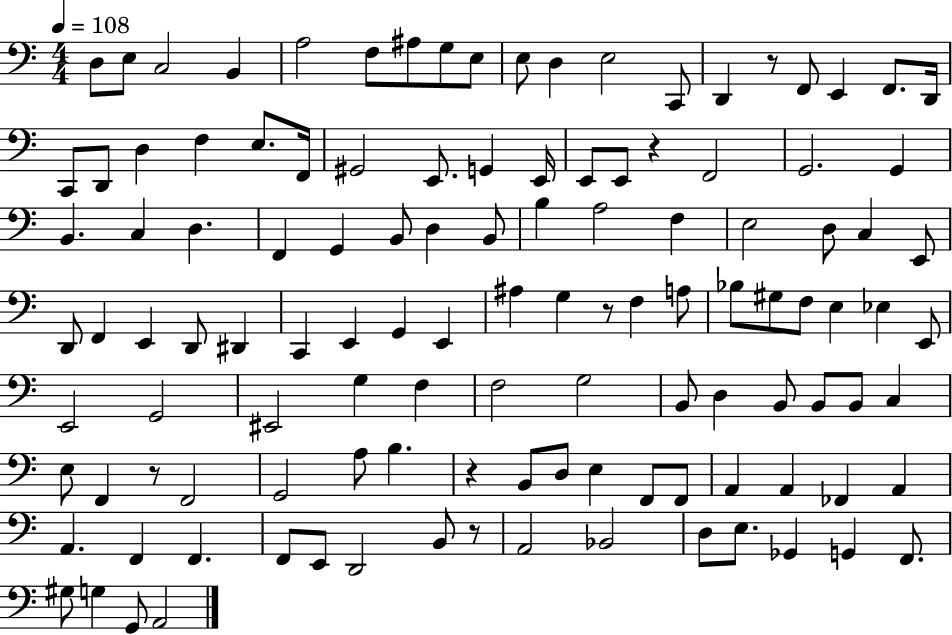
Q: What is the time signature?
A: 4/4